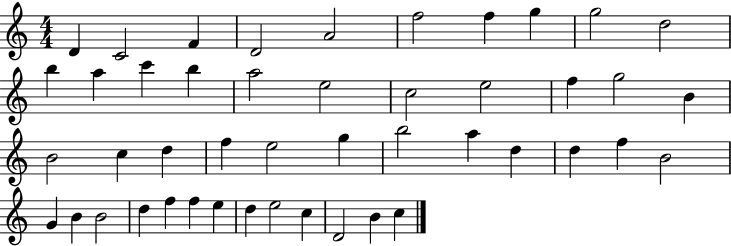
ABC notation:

X:1
T:
M:4/4
L:1/8
K:C
D2 C4 F2 | D4 A4 | f4 f2 g2 | g4 d4 |
b2 a2 c'2 b2 | a4 e4 | c4 e4 | f2 g4 B2 |
B4 c2 d2 | f2 e4 g2 | b4 a2 d2 | d2 f2 B4 |
G2 B2 B4 | d2 f2 f2 e2 | d2 e4 c2 | D4 B2 c2 |]